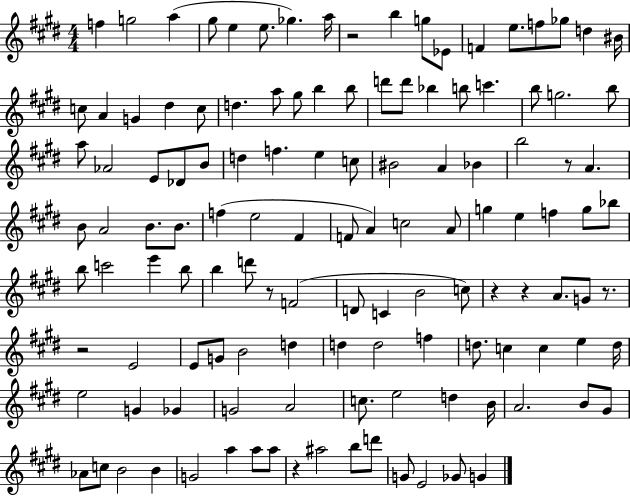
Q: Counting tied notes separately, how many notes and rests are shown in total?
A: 126